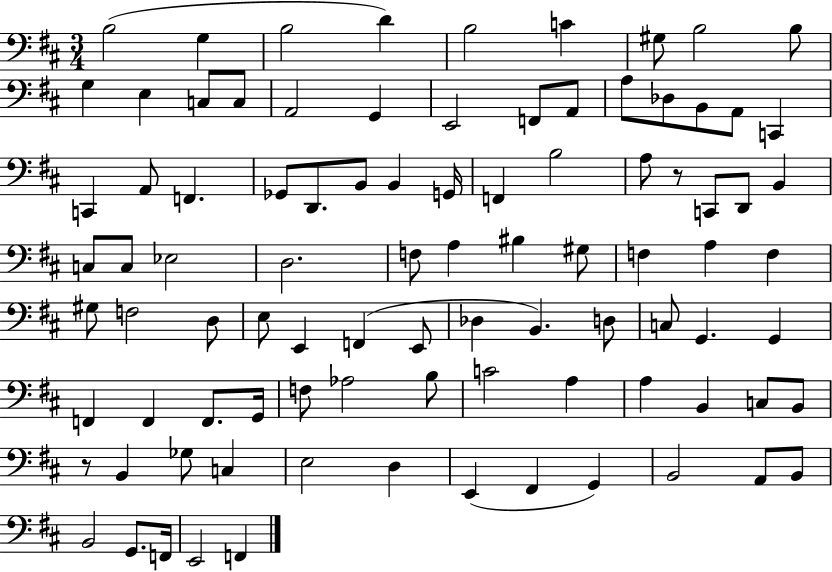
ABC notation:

X:1
T:
M:3/4
L:1/8
K:D clef=bass
(B,4 G,2 | B,4 D2) | B,4 =C2 | ^G, B,4 B, |
G,2 E,2 =C, =C, | A,,4 G,,2 | E,,4 =F,, A,, | A, _D, B,, A,, =C,,2 |
=C,,2 A,, =F,,3 | _G,, D,,3/2 B,, B,,2 =G,,/2 | =F,,2 B,4 | A, z =C,, D,, B,,2 |
=C, =C, _E,4 | D,6 | =F, A,2 ^B,2 ^G, | =F,2 A,2 =F,2 |
^G, =F,4 D, | E, E,,2 (=F,,2 E,, | _D,2 B,,3) =D, | =C, G,,3 G,,2 |
=F,,2 =F,,2 =F,,3/2 G,,/2 | =F, _A,4 B, | =C4 A,2 | A,2 B,,2 =C, B,, |
z B,,2 _G, =C,2 | E,4 D,2 | (E,,2 F,,2 G,,2) | B,,4 A,, B,, |
B,,4 G,,3/2 =F,,/2 | E,,4 =F,,2 |]